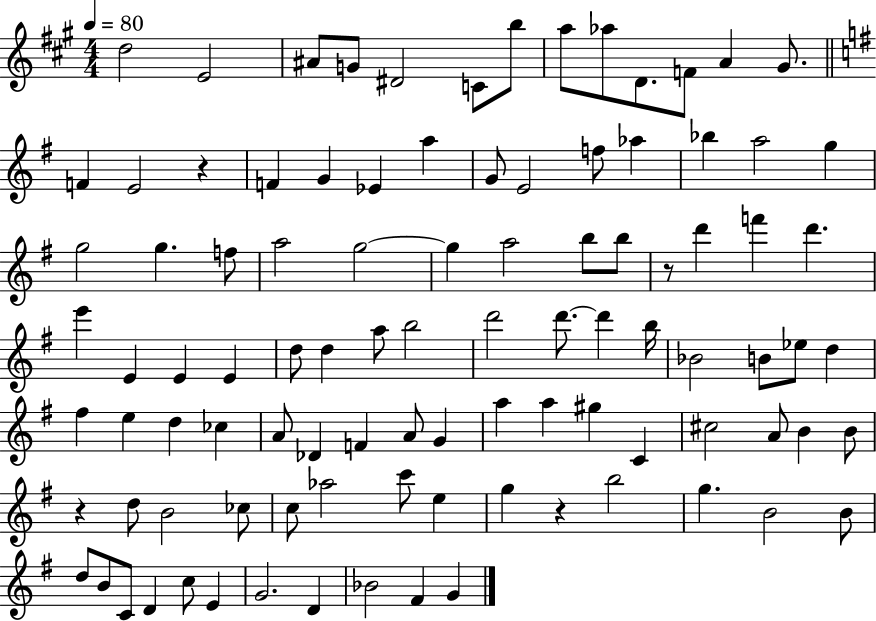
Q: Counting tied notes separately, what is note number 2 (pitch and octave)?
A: E4